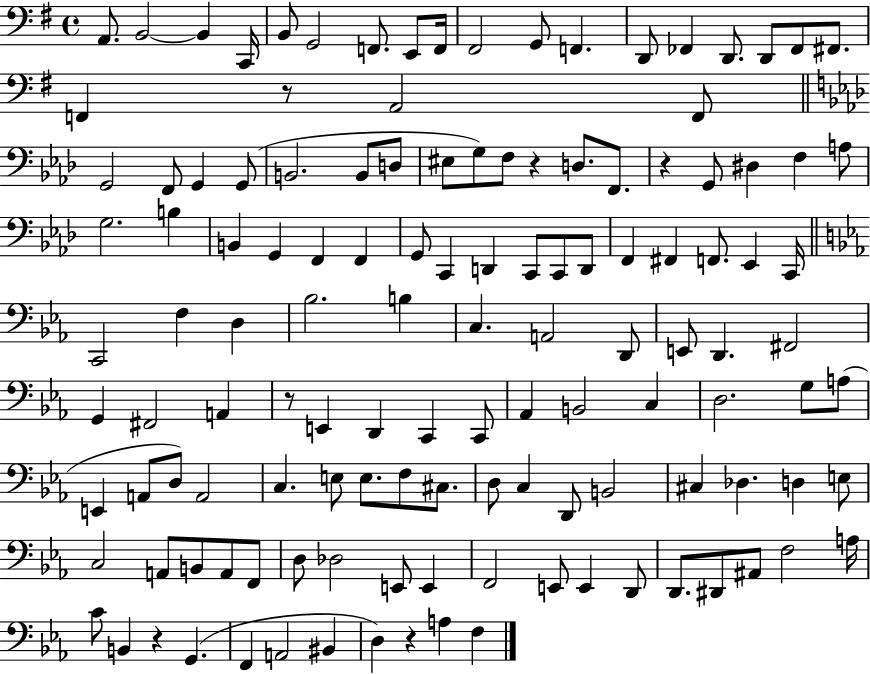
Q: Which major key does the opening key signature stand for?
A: G major